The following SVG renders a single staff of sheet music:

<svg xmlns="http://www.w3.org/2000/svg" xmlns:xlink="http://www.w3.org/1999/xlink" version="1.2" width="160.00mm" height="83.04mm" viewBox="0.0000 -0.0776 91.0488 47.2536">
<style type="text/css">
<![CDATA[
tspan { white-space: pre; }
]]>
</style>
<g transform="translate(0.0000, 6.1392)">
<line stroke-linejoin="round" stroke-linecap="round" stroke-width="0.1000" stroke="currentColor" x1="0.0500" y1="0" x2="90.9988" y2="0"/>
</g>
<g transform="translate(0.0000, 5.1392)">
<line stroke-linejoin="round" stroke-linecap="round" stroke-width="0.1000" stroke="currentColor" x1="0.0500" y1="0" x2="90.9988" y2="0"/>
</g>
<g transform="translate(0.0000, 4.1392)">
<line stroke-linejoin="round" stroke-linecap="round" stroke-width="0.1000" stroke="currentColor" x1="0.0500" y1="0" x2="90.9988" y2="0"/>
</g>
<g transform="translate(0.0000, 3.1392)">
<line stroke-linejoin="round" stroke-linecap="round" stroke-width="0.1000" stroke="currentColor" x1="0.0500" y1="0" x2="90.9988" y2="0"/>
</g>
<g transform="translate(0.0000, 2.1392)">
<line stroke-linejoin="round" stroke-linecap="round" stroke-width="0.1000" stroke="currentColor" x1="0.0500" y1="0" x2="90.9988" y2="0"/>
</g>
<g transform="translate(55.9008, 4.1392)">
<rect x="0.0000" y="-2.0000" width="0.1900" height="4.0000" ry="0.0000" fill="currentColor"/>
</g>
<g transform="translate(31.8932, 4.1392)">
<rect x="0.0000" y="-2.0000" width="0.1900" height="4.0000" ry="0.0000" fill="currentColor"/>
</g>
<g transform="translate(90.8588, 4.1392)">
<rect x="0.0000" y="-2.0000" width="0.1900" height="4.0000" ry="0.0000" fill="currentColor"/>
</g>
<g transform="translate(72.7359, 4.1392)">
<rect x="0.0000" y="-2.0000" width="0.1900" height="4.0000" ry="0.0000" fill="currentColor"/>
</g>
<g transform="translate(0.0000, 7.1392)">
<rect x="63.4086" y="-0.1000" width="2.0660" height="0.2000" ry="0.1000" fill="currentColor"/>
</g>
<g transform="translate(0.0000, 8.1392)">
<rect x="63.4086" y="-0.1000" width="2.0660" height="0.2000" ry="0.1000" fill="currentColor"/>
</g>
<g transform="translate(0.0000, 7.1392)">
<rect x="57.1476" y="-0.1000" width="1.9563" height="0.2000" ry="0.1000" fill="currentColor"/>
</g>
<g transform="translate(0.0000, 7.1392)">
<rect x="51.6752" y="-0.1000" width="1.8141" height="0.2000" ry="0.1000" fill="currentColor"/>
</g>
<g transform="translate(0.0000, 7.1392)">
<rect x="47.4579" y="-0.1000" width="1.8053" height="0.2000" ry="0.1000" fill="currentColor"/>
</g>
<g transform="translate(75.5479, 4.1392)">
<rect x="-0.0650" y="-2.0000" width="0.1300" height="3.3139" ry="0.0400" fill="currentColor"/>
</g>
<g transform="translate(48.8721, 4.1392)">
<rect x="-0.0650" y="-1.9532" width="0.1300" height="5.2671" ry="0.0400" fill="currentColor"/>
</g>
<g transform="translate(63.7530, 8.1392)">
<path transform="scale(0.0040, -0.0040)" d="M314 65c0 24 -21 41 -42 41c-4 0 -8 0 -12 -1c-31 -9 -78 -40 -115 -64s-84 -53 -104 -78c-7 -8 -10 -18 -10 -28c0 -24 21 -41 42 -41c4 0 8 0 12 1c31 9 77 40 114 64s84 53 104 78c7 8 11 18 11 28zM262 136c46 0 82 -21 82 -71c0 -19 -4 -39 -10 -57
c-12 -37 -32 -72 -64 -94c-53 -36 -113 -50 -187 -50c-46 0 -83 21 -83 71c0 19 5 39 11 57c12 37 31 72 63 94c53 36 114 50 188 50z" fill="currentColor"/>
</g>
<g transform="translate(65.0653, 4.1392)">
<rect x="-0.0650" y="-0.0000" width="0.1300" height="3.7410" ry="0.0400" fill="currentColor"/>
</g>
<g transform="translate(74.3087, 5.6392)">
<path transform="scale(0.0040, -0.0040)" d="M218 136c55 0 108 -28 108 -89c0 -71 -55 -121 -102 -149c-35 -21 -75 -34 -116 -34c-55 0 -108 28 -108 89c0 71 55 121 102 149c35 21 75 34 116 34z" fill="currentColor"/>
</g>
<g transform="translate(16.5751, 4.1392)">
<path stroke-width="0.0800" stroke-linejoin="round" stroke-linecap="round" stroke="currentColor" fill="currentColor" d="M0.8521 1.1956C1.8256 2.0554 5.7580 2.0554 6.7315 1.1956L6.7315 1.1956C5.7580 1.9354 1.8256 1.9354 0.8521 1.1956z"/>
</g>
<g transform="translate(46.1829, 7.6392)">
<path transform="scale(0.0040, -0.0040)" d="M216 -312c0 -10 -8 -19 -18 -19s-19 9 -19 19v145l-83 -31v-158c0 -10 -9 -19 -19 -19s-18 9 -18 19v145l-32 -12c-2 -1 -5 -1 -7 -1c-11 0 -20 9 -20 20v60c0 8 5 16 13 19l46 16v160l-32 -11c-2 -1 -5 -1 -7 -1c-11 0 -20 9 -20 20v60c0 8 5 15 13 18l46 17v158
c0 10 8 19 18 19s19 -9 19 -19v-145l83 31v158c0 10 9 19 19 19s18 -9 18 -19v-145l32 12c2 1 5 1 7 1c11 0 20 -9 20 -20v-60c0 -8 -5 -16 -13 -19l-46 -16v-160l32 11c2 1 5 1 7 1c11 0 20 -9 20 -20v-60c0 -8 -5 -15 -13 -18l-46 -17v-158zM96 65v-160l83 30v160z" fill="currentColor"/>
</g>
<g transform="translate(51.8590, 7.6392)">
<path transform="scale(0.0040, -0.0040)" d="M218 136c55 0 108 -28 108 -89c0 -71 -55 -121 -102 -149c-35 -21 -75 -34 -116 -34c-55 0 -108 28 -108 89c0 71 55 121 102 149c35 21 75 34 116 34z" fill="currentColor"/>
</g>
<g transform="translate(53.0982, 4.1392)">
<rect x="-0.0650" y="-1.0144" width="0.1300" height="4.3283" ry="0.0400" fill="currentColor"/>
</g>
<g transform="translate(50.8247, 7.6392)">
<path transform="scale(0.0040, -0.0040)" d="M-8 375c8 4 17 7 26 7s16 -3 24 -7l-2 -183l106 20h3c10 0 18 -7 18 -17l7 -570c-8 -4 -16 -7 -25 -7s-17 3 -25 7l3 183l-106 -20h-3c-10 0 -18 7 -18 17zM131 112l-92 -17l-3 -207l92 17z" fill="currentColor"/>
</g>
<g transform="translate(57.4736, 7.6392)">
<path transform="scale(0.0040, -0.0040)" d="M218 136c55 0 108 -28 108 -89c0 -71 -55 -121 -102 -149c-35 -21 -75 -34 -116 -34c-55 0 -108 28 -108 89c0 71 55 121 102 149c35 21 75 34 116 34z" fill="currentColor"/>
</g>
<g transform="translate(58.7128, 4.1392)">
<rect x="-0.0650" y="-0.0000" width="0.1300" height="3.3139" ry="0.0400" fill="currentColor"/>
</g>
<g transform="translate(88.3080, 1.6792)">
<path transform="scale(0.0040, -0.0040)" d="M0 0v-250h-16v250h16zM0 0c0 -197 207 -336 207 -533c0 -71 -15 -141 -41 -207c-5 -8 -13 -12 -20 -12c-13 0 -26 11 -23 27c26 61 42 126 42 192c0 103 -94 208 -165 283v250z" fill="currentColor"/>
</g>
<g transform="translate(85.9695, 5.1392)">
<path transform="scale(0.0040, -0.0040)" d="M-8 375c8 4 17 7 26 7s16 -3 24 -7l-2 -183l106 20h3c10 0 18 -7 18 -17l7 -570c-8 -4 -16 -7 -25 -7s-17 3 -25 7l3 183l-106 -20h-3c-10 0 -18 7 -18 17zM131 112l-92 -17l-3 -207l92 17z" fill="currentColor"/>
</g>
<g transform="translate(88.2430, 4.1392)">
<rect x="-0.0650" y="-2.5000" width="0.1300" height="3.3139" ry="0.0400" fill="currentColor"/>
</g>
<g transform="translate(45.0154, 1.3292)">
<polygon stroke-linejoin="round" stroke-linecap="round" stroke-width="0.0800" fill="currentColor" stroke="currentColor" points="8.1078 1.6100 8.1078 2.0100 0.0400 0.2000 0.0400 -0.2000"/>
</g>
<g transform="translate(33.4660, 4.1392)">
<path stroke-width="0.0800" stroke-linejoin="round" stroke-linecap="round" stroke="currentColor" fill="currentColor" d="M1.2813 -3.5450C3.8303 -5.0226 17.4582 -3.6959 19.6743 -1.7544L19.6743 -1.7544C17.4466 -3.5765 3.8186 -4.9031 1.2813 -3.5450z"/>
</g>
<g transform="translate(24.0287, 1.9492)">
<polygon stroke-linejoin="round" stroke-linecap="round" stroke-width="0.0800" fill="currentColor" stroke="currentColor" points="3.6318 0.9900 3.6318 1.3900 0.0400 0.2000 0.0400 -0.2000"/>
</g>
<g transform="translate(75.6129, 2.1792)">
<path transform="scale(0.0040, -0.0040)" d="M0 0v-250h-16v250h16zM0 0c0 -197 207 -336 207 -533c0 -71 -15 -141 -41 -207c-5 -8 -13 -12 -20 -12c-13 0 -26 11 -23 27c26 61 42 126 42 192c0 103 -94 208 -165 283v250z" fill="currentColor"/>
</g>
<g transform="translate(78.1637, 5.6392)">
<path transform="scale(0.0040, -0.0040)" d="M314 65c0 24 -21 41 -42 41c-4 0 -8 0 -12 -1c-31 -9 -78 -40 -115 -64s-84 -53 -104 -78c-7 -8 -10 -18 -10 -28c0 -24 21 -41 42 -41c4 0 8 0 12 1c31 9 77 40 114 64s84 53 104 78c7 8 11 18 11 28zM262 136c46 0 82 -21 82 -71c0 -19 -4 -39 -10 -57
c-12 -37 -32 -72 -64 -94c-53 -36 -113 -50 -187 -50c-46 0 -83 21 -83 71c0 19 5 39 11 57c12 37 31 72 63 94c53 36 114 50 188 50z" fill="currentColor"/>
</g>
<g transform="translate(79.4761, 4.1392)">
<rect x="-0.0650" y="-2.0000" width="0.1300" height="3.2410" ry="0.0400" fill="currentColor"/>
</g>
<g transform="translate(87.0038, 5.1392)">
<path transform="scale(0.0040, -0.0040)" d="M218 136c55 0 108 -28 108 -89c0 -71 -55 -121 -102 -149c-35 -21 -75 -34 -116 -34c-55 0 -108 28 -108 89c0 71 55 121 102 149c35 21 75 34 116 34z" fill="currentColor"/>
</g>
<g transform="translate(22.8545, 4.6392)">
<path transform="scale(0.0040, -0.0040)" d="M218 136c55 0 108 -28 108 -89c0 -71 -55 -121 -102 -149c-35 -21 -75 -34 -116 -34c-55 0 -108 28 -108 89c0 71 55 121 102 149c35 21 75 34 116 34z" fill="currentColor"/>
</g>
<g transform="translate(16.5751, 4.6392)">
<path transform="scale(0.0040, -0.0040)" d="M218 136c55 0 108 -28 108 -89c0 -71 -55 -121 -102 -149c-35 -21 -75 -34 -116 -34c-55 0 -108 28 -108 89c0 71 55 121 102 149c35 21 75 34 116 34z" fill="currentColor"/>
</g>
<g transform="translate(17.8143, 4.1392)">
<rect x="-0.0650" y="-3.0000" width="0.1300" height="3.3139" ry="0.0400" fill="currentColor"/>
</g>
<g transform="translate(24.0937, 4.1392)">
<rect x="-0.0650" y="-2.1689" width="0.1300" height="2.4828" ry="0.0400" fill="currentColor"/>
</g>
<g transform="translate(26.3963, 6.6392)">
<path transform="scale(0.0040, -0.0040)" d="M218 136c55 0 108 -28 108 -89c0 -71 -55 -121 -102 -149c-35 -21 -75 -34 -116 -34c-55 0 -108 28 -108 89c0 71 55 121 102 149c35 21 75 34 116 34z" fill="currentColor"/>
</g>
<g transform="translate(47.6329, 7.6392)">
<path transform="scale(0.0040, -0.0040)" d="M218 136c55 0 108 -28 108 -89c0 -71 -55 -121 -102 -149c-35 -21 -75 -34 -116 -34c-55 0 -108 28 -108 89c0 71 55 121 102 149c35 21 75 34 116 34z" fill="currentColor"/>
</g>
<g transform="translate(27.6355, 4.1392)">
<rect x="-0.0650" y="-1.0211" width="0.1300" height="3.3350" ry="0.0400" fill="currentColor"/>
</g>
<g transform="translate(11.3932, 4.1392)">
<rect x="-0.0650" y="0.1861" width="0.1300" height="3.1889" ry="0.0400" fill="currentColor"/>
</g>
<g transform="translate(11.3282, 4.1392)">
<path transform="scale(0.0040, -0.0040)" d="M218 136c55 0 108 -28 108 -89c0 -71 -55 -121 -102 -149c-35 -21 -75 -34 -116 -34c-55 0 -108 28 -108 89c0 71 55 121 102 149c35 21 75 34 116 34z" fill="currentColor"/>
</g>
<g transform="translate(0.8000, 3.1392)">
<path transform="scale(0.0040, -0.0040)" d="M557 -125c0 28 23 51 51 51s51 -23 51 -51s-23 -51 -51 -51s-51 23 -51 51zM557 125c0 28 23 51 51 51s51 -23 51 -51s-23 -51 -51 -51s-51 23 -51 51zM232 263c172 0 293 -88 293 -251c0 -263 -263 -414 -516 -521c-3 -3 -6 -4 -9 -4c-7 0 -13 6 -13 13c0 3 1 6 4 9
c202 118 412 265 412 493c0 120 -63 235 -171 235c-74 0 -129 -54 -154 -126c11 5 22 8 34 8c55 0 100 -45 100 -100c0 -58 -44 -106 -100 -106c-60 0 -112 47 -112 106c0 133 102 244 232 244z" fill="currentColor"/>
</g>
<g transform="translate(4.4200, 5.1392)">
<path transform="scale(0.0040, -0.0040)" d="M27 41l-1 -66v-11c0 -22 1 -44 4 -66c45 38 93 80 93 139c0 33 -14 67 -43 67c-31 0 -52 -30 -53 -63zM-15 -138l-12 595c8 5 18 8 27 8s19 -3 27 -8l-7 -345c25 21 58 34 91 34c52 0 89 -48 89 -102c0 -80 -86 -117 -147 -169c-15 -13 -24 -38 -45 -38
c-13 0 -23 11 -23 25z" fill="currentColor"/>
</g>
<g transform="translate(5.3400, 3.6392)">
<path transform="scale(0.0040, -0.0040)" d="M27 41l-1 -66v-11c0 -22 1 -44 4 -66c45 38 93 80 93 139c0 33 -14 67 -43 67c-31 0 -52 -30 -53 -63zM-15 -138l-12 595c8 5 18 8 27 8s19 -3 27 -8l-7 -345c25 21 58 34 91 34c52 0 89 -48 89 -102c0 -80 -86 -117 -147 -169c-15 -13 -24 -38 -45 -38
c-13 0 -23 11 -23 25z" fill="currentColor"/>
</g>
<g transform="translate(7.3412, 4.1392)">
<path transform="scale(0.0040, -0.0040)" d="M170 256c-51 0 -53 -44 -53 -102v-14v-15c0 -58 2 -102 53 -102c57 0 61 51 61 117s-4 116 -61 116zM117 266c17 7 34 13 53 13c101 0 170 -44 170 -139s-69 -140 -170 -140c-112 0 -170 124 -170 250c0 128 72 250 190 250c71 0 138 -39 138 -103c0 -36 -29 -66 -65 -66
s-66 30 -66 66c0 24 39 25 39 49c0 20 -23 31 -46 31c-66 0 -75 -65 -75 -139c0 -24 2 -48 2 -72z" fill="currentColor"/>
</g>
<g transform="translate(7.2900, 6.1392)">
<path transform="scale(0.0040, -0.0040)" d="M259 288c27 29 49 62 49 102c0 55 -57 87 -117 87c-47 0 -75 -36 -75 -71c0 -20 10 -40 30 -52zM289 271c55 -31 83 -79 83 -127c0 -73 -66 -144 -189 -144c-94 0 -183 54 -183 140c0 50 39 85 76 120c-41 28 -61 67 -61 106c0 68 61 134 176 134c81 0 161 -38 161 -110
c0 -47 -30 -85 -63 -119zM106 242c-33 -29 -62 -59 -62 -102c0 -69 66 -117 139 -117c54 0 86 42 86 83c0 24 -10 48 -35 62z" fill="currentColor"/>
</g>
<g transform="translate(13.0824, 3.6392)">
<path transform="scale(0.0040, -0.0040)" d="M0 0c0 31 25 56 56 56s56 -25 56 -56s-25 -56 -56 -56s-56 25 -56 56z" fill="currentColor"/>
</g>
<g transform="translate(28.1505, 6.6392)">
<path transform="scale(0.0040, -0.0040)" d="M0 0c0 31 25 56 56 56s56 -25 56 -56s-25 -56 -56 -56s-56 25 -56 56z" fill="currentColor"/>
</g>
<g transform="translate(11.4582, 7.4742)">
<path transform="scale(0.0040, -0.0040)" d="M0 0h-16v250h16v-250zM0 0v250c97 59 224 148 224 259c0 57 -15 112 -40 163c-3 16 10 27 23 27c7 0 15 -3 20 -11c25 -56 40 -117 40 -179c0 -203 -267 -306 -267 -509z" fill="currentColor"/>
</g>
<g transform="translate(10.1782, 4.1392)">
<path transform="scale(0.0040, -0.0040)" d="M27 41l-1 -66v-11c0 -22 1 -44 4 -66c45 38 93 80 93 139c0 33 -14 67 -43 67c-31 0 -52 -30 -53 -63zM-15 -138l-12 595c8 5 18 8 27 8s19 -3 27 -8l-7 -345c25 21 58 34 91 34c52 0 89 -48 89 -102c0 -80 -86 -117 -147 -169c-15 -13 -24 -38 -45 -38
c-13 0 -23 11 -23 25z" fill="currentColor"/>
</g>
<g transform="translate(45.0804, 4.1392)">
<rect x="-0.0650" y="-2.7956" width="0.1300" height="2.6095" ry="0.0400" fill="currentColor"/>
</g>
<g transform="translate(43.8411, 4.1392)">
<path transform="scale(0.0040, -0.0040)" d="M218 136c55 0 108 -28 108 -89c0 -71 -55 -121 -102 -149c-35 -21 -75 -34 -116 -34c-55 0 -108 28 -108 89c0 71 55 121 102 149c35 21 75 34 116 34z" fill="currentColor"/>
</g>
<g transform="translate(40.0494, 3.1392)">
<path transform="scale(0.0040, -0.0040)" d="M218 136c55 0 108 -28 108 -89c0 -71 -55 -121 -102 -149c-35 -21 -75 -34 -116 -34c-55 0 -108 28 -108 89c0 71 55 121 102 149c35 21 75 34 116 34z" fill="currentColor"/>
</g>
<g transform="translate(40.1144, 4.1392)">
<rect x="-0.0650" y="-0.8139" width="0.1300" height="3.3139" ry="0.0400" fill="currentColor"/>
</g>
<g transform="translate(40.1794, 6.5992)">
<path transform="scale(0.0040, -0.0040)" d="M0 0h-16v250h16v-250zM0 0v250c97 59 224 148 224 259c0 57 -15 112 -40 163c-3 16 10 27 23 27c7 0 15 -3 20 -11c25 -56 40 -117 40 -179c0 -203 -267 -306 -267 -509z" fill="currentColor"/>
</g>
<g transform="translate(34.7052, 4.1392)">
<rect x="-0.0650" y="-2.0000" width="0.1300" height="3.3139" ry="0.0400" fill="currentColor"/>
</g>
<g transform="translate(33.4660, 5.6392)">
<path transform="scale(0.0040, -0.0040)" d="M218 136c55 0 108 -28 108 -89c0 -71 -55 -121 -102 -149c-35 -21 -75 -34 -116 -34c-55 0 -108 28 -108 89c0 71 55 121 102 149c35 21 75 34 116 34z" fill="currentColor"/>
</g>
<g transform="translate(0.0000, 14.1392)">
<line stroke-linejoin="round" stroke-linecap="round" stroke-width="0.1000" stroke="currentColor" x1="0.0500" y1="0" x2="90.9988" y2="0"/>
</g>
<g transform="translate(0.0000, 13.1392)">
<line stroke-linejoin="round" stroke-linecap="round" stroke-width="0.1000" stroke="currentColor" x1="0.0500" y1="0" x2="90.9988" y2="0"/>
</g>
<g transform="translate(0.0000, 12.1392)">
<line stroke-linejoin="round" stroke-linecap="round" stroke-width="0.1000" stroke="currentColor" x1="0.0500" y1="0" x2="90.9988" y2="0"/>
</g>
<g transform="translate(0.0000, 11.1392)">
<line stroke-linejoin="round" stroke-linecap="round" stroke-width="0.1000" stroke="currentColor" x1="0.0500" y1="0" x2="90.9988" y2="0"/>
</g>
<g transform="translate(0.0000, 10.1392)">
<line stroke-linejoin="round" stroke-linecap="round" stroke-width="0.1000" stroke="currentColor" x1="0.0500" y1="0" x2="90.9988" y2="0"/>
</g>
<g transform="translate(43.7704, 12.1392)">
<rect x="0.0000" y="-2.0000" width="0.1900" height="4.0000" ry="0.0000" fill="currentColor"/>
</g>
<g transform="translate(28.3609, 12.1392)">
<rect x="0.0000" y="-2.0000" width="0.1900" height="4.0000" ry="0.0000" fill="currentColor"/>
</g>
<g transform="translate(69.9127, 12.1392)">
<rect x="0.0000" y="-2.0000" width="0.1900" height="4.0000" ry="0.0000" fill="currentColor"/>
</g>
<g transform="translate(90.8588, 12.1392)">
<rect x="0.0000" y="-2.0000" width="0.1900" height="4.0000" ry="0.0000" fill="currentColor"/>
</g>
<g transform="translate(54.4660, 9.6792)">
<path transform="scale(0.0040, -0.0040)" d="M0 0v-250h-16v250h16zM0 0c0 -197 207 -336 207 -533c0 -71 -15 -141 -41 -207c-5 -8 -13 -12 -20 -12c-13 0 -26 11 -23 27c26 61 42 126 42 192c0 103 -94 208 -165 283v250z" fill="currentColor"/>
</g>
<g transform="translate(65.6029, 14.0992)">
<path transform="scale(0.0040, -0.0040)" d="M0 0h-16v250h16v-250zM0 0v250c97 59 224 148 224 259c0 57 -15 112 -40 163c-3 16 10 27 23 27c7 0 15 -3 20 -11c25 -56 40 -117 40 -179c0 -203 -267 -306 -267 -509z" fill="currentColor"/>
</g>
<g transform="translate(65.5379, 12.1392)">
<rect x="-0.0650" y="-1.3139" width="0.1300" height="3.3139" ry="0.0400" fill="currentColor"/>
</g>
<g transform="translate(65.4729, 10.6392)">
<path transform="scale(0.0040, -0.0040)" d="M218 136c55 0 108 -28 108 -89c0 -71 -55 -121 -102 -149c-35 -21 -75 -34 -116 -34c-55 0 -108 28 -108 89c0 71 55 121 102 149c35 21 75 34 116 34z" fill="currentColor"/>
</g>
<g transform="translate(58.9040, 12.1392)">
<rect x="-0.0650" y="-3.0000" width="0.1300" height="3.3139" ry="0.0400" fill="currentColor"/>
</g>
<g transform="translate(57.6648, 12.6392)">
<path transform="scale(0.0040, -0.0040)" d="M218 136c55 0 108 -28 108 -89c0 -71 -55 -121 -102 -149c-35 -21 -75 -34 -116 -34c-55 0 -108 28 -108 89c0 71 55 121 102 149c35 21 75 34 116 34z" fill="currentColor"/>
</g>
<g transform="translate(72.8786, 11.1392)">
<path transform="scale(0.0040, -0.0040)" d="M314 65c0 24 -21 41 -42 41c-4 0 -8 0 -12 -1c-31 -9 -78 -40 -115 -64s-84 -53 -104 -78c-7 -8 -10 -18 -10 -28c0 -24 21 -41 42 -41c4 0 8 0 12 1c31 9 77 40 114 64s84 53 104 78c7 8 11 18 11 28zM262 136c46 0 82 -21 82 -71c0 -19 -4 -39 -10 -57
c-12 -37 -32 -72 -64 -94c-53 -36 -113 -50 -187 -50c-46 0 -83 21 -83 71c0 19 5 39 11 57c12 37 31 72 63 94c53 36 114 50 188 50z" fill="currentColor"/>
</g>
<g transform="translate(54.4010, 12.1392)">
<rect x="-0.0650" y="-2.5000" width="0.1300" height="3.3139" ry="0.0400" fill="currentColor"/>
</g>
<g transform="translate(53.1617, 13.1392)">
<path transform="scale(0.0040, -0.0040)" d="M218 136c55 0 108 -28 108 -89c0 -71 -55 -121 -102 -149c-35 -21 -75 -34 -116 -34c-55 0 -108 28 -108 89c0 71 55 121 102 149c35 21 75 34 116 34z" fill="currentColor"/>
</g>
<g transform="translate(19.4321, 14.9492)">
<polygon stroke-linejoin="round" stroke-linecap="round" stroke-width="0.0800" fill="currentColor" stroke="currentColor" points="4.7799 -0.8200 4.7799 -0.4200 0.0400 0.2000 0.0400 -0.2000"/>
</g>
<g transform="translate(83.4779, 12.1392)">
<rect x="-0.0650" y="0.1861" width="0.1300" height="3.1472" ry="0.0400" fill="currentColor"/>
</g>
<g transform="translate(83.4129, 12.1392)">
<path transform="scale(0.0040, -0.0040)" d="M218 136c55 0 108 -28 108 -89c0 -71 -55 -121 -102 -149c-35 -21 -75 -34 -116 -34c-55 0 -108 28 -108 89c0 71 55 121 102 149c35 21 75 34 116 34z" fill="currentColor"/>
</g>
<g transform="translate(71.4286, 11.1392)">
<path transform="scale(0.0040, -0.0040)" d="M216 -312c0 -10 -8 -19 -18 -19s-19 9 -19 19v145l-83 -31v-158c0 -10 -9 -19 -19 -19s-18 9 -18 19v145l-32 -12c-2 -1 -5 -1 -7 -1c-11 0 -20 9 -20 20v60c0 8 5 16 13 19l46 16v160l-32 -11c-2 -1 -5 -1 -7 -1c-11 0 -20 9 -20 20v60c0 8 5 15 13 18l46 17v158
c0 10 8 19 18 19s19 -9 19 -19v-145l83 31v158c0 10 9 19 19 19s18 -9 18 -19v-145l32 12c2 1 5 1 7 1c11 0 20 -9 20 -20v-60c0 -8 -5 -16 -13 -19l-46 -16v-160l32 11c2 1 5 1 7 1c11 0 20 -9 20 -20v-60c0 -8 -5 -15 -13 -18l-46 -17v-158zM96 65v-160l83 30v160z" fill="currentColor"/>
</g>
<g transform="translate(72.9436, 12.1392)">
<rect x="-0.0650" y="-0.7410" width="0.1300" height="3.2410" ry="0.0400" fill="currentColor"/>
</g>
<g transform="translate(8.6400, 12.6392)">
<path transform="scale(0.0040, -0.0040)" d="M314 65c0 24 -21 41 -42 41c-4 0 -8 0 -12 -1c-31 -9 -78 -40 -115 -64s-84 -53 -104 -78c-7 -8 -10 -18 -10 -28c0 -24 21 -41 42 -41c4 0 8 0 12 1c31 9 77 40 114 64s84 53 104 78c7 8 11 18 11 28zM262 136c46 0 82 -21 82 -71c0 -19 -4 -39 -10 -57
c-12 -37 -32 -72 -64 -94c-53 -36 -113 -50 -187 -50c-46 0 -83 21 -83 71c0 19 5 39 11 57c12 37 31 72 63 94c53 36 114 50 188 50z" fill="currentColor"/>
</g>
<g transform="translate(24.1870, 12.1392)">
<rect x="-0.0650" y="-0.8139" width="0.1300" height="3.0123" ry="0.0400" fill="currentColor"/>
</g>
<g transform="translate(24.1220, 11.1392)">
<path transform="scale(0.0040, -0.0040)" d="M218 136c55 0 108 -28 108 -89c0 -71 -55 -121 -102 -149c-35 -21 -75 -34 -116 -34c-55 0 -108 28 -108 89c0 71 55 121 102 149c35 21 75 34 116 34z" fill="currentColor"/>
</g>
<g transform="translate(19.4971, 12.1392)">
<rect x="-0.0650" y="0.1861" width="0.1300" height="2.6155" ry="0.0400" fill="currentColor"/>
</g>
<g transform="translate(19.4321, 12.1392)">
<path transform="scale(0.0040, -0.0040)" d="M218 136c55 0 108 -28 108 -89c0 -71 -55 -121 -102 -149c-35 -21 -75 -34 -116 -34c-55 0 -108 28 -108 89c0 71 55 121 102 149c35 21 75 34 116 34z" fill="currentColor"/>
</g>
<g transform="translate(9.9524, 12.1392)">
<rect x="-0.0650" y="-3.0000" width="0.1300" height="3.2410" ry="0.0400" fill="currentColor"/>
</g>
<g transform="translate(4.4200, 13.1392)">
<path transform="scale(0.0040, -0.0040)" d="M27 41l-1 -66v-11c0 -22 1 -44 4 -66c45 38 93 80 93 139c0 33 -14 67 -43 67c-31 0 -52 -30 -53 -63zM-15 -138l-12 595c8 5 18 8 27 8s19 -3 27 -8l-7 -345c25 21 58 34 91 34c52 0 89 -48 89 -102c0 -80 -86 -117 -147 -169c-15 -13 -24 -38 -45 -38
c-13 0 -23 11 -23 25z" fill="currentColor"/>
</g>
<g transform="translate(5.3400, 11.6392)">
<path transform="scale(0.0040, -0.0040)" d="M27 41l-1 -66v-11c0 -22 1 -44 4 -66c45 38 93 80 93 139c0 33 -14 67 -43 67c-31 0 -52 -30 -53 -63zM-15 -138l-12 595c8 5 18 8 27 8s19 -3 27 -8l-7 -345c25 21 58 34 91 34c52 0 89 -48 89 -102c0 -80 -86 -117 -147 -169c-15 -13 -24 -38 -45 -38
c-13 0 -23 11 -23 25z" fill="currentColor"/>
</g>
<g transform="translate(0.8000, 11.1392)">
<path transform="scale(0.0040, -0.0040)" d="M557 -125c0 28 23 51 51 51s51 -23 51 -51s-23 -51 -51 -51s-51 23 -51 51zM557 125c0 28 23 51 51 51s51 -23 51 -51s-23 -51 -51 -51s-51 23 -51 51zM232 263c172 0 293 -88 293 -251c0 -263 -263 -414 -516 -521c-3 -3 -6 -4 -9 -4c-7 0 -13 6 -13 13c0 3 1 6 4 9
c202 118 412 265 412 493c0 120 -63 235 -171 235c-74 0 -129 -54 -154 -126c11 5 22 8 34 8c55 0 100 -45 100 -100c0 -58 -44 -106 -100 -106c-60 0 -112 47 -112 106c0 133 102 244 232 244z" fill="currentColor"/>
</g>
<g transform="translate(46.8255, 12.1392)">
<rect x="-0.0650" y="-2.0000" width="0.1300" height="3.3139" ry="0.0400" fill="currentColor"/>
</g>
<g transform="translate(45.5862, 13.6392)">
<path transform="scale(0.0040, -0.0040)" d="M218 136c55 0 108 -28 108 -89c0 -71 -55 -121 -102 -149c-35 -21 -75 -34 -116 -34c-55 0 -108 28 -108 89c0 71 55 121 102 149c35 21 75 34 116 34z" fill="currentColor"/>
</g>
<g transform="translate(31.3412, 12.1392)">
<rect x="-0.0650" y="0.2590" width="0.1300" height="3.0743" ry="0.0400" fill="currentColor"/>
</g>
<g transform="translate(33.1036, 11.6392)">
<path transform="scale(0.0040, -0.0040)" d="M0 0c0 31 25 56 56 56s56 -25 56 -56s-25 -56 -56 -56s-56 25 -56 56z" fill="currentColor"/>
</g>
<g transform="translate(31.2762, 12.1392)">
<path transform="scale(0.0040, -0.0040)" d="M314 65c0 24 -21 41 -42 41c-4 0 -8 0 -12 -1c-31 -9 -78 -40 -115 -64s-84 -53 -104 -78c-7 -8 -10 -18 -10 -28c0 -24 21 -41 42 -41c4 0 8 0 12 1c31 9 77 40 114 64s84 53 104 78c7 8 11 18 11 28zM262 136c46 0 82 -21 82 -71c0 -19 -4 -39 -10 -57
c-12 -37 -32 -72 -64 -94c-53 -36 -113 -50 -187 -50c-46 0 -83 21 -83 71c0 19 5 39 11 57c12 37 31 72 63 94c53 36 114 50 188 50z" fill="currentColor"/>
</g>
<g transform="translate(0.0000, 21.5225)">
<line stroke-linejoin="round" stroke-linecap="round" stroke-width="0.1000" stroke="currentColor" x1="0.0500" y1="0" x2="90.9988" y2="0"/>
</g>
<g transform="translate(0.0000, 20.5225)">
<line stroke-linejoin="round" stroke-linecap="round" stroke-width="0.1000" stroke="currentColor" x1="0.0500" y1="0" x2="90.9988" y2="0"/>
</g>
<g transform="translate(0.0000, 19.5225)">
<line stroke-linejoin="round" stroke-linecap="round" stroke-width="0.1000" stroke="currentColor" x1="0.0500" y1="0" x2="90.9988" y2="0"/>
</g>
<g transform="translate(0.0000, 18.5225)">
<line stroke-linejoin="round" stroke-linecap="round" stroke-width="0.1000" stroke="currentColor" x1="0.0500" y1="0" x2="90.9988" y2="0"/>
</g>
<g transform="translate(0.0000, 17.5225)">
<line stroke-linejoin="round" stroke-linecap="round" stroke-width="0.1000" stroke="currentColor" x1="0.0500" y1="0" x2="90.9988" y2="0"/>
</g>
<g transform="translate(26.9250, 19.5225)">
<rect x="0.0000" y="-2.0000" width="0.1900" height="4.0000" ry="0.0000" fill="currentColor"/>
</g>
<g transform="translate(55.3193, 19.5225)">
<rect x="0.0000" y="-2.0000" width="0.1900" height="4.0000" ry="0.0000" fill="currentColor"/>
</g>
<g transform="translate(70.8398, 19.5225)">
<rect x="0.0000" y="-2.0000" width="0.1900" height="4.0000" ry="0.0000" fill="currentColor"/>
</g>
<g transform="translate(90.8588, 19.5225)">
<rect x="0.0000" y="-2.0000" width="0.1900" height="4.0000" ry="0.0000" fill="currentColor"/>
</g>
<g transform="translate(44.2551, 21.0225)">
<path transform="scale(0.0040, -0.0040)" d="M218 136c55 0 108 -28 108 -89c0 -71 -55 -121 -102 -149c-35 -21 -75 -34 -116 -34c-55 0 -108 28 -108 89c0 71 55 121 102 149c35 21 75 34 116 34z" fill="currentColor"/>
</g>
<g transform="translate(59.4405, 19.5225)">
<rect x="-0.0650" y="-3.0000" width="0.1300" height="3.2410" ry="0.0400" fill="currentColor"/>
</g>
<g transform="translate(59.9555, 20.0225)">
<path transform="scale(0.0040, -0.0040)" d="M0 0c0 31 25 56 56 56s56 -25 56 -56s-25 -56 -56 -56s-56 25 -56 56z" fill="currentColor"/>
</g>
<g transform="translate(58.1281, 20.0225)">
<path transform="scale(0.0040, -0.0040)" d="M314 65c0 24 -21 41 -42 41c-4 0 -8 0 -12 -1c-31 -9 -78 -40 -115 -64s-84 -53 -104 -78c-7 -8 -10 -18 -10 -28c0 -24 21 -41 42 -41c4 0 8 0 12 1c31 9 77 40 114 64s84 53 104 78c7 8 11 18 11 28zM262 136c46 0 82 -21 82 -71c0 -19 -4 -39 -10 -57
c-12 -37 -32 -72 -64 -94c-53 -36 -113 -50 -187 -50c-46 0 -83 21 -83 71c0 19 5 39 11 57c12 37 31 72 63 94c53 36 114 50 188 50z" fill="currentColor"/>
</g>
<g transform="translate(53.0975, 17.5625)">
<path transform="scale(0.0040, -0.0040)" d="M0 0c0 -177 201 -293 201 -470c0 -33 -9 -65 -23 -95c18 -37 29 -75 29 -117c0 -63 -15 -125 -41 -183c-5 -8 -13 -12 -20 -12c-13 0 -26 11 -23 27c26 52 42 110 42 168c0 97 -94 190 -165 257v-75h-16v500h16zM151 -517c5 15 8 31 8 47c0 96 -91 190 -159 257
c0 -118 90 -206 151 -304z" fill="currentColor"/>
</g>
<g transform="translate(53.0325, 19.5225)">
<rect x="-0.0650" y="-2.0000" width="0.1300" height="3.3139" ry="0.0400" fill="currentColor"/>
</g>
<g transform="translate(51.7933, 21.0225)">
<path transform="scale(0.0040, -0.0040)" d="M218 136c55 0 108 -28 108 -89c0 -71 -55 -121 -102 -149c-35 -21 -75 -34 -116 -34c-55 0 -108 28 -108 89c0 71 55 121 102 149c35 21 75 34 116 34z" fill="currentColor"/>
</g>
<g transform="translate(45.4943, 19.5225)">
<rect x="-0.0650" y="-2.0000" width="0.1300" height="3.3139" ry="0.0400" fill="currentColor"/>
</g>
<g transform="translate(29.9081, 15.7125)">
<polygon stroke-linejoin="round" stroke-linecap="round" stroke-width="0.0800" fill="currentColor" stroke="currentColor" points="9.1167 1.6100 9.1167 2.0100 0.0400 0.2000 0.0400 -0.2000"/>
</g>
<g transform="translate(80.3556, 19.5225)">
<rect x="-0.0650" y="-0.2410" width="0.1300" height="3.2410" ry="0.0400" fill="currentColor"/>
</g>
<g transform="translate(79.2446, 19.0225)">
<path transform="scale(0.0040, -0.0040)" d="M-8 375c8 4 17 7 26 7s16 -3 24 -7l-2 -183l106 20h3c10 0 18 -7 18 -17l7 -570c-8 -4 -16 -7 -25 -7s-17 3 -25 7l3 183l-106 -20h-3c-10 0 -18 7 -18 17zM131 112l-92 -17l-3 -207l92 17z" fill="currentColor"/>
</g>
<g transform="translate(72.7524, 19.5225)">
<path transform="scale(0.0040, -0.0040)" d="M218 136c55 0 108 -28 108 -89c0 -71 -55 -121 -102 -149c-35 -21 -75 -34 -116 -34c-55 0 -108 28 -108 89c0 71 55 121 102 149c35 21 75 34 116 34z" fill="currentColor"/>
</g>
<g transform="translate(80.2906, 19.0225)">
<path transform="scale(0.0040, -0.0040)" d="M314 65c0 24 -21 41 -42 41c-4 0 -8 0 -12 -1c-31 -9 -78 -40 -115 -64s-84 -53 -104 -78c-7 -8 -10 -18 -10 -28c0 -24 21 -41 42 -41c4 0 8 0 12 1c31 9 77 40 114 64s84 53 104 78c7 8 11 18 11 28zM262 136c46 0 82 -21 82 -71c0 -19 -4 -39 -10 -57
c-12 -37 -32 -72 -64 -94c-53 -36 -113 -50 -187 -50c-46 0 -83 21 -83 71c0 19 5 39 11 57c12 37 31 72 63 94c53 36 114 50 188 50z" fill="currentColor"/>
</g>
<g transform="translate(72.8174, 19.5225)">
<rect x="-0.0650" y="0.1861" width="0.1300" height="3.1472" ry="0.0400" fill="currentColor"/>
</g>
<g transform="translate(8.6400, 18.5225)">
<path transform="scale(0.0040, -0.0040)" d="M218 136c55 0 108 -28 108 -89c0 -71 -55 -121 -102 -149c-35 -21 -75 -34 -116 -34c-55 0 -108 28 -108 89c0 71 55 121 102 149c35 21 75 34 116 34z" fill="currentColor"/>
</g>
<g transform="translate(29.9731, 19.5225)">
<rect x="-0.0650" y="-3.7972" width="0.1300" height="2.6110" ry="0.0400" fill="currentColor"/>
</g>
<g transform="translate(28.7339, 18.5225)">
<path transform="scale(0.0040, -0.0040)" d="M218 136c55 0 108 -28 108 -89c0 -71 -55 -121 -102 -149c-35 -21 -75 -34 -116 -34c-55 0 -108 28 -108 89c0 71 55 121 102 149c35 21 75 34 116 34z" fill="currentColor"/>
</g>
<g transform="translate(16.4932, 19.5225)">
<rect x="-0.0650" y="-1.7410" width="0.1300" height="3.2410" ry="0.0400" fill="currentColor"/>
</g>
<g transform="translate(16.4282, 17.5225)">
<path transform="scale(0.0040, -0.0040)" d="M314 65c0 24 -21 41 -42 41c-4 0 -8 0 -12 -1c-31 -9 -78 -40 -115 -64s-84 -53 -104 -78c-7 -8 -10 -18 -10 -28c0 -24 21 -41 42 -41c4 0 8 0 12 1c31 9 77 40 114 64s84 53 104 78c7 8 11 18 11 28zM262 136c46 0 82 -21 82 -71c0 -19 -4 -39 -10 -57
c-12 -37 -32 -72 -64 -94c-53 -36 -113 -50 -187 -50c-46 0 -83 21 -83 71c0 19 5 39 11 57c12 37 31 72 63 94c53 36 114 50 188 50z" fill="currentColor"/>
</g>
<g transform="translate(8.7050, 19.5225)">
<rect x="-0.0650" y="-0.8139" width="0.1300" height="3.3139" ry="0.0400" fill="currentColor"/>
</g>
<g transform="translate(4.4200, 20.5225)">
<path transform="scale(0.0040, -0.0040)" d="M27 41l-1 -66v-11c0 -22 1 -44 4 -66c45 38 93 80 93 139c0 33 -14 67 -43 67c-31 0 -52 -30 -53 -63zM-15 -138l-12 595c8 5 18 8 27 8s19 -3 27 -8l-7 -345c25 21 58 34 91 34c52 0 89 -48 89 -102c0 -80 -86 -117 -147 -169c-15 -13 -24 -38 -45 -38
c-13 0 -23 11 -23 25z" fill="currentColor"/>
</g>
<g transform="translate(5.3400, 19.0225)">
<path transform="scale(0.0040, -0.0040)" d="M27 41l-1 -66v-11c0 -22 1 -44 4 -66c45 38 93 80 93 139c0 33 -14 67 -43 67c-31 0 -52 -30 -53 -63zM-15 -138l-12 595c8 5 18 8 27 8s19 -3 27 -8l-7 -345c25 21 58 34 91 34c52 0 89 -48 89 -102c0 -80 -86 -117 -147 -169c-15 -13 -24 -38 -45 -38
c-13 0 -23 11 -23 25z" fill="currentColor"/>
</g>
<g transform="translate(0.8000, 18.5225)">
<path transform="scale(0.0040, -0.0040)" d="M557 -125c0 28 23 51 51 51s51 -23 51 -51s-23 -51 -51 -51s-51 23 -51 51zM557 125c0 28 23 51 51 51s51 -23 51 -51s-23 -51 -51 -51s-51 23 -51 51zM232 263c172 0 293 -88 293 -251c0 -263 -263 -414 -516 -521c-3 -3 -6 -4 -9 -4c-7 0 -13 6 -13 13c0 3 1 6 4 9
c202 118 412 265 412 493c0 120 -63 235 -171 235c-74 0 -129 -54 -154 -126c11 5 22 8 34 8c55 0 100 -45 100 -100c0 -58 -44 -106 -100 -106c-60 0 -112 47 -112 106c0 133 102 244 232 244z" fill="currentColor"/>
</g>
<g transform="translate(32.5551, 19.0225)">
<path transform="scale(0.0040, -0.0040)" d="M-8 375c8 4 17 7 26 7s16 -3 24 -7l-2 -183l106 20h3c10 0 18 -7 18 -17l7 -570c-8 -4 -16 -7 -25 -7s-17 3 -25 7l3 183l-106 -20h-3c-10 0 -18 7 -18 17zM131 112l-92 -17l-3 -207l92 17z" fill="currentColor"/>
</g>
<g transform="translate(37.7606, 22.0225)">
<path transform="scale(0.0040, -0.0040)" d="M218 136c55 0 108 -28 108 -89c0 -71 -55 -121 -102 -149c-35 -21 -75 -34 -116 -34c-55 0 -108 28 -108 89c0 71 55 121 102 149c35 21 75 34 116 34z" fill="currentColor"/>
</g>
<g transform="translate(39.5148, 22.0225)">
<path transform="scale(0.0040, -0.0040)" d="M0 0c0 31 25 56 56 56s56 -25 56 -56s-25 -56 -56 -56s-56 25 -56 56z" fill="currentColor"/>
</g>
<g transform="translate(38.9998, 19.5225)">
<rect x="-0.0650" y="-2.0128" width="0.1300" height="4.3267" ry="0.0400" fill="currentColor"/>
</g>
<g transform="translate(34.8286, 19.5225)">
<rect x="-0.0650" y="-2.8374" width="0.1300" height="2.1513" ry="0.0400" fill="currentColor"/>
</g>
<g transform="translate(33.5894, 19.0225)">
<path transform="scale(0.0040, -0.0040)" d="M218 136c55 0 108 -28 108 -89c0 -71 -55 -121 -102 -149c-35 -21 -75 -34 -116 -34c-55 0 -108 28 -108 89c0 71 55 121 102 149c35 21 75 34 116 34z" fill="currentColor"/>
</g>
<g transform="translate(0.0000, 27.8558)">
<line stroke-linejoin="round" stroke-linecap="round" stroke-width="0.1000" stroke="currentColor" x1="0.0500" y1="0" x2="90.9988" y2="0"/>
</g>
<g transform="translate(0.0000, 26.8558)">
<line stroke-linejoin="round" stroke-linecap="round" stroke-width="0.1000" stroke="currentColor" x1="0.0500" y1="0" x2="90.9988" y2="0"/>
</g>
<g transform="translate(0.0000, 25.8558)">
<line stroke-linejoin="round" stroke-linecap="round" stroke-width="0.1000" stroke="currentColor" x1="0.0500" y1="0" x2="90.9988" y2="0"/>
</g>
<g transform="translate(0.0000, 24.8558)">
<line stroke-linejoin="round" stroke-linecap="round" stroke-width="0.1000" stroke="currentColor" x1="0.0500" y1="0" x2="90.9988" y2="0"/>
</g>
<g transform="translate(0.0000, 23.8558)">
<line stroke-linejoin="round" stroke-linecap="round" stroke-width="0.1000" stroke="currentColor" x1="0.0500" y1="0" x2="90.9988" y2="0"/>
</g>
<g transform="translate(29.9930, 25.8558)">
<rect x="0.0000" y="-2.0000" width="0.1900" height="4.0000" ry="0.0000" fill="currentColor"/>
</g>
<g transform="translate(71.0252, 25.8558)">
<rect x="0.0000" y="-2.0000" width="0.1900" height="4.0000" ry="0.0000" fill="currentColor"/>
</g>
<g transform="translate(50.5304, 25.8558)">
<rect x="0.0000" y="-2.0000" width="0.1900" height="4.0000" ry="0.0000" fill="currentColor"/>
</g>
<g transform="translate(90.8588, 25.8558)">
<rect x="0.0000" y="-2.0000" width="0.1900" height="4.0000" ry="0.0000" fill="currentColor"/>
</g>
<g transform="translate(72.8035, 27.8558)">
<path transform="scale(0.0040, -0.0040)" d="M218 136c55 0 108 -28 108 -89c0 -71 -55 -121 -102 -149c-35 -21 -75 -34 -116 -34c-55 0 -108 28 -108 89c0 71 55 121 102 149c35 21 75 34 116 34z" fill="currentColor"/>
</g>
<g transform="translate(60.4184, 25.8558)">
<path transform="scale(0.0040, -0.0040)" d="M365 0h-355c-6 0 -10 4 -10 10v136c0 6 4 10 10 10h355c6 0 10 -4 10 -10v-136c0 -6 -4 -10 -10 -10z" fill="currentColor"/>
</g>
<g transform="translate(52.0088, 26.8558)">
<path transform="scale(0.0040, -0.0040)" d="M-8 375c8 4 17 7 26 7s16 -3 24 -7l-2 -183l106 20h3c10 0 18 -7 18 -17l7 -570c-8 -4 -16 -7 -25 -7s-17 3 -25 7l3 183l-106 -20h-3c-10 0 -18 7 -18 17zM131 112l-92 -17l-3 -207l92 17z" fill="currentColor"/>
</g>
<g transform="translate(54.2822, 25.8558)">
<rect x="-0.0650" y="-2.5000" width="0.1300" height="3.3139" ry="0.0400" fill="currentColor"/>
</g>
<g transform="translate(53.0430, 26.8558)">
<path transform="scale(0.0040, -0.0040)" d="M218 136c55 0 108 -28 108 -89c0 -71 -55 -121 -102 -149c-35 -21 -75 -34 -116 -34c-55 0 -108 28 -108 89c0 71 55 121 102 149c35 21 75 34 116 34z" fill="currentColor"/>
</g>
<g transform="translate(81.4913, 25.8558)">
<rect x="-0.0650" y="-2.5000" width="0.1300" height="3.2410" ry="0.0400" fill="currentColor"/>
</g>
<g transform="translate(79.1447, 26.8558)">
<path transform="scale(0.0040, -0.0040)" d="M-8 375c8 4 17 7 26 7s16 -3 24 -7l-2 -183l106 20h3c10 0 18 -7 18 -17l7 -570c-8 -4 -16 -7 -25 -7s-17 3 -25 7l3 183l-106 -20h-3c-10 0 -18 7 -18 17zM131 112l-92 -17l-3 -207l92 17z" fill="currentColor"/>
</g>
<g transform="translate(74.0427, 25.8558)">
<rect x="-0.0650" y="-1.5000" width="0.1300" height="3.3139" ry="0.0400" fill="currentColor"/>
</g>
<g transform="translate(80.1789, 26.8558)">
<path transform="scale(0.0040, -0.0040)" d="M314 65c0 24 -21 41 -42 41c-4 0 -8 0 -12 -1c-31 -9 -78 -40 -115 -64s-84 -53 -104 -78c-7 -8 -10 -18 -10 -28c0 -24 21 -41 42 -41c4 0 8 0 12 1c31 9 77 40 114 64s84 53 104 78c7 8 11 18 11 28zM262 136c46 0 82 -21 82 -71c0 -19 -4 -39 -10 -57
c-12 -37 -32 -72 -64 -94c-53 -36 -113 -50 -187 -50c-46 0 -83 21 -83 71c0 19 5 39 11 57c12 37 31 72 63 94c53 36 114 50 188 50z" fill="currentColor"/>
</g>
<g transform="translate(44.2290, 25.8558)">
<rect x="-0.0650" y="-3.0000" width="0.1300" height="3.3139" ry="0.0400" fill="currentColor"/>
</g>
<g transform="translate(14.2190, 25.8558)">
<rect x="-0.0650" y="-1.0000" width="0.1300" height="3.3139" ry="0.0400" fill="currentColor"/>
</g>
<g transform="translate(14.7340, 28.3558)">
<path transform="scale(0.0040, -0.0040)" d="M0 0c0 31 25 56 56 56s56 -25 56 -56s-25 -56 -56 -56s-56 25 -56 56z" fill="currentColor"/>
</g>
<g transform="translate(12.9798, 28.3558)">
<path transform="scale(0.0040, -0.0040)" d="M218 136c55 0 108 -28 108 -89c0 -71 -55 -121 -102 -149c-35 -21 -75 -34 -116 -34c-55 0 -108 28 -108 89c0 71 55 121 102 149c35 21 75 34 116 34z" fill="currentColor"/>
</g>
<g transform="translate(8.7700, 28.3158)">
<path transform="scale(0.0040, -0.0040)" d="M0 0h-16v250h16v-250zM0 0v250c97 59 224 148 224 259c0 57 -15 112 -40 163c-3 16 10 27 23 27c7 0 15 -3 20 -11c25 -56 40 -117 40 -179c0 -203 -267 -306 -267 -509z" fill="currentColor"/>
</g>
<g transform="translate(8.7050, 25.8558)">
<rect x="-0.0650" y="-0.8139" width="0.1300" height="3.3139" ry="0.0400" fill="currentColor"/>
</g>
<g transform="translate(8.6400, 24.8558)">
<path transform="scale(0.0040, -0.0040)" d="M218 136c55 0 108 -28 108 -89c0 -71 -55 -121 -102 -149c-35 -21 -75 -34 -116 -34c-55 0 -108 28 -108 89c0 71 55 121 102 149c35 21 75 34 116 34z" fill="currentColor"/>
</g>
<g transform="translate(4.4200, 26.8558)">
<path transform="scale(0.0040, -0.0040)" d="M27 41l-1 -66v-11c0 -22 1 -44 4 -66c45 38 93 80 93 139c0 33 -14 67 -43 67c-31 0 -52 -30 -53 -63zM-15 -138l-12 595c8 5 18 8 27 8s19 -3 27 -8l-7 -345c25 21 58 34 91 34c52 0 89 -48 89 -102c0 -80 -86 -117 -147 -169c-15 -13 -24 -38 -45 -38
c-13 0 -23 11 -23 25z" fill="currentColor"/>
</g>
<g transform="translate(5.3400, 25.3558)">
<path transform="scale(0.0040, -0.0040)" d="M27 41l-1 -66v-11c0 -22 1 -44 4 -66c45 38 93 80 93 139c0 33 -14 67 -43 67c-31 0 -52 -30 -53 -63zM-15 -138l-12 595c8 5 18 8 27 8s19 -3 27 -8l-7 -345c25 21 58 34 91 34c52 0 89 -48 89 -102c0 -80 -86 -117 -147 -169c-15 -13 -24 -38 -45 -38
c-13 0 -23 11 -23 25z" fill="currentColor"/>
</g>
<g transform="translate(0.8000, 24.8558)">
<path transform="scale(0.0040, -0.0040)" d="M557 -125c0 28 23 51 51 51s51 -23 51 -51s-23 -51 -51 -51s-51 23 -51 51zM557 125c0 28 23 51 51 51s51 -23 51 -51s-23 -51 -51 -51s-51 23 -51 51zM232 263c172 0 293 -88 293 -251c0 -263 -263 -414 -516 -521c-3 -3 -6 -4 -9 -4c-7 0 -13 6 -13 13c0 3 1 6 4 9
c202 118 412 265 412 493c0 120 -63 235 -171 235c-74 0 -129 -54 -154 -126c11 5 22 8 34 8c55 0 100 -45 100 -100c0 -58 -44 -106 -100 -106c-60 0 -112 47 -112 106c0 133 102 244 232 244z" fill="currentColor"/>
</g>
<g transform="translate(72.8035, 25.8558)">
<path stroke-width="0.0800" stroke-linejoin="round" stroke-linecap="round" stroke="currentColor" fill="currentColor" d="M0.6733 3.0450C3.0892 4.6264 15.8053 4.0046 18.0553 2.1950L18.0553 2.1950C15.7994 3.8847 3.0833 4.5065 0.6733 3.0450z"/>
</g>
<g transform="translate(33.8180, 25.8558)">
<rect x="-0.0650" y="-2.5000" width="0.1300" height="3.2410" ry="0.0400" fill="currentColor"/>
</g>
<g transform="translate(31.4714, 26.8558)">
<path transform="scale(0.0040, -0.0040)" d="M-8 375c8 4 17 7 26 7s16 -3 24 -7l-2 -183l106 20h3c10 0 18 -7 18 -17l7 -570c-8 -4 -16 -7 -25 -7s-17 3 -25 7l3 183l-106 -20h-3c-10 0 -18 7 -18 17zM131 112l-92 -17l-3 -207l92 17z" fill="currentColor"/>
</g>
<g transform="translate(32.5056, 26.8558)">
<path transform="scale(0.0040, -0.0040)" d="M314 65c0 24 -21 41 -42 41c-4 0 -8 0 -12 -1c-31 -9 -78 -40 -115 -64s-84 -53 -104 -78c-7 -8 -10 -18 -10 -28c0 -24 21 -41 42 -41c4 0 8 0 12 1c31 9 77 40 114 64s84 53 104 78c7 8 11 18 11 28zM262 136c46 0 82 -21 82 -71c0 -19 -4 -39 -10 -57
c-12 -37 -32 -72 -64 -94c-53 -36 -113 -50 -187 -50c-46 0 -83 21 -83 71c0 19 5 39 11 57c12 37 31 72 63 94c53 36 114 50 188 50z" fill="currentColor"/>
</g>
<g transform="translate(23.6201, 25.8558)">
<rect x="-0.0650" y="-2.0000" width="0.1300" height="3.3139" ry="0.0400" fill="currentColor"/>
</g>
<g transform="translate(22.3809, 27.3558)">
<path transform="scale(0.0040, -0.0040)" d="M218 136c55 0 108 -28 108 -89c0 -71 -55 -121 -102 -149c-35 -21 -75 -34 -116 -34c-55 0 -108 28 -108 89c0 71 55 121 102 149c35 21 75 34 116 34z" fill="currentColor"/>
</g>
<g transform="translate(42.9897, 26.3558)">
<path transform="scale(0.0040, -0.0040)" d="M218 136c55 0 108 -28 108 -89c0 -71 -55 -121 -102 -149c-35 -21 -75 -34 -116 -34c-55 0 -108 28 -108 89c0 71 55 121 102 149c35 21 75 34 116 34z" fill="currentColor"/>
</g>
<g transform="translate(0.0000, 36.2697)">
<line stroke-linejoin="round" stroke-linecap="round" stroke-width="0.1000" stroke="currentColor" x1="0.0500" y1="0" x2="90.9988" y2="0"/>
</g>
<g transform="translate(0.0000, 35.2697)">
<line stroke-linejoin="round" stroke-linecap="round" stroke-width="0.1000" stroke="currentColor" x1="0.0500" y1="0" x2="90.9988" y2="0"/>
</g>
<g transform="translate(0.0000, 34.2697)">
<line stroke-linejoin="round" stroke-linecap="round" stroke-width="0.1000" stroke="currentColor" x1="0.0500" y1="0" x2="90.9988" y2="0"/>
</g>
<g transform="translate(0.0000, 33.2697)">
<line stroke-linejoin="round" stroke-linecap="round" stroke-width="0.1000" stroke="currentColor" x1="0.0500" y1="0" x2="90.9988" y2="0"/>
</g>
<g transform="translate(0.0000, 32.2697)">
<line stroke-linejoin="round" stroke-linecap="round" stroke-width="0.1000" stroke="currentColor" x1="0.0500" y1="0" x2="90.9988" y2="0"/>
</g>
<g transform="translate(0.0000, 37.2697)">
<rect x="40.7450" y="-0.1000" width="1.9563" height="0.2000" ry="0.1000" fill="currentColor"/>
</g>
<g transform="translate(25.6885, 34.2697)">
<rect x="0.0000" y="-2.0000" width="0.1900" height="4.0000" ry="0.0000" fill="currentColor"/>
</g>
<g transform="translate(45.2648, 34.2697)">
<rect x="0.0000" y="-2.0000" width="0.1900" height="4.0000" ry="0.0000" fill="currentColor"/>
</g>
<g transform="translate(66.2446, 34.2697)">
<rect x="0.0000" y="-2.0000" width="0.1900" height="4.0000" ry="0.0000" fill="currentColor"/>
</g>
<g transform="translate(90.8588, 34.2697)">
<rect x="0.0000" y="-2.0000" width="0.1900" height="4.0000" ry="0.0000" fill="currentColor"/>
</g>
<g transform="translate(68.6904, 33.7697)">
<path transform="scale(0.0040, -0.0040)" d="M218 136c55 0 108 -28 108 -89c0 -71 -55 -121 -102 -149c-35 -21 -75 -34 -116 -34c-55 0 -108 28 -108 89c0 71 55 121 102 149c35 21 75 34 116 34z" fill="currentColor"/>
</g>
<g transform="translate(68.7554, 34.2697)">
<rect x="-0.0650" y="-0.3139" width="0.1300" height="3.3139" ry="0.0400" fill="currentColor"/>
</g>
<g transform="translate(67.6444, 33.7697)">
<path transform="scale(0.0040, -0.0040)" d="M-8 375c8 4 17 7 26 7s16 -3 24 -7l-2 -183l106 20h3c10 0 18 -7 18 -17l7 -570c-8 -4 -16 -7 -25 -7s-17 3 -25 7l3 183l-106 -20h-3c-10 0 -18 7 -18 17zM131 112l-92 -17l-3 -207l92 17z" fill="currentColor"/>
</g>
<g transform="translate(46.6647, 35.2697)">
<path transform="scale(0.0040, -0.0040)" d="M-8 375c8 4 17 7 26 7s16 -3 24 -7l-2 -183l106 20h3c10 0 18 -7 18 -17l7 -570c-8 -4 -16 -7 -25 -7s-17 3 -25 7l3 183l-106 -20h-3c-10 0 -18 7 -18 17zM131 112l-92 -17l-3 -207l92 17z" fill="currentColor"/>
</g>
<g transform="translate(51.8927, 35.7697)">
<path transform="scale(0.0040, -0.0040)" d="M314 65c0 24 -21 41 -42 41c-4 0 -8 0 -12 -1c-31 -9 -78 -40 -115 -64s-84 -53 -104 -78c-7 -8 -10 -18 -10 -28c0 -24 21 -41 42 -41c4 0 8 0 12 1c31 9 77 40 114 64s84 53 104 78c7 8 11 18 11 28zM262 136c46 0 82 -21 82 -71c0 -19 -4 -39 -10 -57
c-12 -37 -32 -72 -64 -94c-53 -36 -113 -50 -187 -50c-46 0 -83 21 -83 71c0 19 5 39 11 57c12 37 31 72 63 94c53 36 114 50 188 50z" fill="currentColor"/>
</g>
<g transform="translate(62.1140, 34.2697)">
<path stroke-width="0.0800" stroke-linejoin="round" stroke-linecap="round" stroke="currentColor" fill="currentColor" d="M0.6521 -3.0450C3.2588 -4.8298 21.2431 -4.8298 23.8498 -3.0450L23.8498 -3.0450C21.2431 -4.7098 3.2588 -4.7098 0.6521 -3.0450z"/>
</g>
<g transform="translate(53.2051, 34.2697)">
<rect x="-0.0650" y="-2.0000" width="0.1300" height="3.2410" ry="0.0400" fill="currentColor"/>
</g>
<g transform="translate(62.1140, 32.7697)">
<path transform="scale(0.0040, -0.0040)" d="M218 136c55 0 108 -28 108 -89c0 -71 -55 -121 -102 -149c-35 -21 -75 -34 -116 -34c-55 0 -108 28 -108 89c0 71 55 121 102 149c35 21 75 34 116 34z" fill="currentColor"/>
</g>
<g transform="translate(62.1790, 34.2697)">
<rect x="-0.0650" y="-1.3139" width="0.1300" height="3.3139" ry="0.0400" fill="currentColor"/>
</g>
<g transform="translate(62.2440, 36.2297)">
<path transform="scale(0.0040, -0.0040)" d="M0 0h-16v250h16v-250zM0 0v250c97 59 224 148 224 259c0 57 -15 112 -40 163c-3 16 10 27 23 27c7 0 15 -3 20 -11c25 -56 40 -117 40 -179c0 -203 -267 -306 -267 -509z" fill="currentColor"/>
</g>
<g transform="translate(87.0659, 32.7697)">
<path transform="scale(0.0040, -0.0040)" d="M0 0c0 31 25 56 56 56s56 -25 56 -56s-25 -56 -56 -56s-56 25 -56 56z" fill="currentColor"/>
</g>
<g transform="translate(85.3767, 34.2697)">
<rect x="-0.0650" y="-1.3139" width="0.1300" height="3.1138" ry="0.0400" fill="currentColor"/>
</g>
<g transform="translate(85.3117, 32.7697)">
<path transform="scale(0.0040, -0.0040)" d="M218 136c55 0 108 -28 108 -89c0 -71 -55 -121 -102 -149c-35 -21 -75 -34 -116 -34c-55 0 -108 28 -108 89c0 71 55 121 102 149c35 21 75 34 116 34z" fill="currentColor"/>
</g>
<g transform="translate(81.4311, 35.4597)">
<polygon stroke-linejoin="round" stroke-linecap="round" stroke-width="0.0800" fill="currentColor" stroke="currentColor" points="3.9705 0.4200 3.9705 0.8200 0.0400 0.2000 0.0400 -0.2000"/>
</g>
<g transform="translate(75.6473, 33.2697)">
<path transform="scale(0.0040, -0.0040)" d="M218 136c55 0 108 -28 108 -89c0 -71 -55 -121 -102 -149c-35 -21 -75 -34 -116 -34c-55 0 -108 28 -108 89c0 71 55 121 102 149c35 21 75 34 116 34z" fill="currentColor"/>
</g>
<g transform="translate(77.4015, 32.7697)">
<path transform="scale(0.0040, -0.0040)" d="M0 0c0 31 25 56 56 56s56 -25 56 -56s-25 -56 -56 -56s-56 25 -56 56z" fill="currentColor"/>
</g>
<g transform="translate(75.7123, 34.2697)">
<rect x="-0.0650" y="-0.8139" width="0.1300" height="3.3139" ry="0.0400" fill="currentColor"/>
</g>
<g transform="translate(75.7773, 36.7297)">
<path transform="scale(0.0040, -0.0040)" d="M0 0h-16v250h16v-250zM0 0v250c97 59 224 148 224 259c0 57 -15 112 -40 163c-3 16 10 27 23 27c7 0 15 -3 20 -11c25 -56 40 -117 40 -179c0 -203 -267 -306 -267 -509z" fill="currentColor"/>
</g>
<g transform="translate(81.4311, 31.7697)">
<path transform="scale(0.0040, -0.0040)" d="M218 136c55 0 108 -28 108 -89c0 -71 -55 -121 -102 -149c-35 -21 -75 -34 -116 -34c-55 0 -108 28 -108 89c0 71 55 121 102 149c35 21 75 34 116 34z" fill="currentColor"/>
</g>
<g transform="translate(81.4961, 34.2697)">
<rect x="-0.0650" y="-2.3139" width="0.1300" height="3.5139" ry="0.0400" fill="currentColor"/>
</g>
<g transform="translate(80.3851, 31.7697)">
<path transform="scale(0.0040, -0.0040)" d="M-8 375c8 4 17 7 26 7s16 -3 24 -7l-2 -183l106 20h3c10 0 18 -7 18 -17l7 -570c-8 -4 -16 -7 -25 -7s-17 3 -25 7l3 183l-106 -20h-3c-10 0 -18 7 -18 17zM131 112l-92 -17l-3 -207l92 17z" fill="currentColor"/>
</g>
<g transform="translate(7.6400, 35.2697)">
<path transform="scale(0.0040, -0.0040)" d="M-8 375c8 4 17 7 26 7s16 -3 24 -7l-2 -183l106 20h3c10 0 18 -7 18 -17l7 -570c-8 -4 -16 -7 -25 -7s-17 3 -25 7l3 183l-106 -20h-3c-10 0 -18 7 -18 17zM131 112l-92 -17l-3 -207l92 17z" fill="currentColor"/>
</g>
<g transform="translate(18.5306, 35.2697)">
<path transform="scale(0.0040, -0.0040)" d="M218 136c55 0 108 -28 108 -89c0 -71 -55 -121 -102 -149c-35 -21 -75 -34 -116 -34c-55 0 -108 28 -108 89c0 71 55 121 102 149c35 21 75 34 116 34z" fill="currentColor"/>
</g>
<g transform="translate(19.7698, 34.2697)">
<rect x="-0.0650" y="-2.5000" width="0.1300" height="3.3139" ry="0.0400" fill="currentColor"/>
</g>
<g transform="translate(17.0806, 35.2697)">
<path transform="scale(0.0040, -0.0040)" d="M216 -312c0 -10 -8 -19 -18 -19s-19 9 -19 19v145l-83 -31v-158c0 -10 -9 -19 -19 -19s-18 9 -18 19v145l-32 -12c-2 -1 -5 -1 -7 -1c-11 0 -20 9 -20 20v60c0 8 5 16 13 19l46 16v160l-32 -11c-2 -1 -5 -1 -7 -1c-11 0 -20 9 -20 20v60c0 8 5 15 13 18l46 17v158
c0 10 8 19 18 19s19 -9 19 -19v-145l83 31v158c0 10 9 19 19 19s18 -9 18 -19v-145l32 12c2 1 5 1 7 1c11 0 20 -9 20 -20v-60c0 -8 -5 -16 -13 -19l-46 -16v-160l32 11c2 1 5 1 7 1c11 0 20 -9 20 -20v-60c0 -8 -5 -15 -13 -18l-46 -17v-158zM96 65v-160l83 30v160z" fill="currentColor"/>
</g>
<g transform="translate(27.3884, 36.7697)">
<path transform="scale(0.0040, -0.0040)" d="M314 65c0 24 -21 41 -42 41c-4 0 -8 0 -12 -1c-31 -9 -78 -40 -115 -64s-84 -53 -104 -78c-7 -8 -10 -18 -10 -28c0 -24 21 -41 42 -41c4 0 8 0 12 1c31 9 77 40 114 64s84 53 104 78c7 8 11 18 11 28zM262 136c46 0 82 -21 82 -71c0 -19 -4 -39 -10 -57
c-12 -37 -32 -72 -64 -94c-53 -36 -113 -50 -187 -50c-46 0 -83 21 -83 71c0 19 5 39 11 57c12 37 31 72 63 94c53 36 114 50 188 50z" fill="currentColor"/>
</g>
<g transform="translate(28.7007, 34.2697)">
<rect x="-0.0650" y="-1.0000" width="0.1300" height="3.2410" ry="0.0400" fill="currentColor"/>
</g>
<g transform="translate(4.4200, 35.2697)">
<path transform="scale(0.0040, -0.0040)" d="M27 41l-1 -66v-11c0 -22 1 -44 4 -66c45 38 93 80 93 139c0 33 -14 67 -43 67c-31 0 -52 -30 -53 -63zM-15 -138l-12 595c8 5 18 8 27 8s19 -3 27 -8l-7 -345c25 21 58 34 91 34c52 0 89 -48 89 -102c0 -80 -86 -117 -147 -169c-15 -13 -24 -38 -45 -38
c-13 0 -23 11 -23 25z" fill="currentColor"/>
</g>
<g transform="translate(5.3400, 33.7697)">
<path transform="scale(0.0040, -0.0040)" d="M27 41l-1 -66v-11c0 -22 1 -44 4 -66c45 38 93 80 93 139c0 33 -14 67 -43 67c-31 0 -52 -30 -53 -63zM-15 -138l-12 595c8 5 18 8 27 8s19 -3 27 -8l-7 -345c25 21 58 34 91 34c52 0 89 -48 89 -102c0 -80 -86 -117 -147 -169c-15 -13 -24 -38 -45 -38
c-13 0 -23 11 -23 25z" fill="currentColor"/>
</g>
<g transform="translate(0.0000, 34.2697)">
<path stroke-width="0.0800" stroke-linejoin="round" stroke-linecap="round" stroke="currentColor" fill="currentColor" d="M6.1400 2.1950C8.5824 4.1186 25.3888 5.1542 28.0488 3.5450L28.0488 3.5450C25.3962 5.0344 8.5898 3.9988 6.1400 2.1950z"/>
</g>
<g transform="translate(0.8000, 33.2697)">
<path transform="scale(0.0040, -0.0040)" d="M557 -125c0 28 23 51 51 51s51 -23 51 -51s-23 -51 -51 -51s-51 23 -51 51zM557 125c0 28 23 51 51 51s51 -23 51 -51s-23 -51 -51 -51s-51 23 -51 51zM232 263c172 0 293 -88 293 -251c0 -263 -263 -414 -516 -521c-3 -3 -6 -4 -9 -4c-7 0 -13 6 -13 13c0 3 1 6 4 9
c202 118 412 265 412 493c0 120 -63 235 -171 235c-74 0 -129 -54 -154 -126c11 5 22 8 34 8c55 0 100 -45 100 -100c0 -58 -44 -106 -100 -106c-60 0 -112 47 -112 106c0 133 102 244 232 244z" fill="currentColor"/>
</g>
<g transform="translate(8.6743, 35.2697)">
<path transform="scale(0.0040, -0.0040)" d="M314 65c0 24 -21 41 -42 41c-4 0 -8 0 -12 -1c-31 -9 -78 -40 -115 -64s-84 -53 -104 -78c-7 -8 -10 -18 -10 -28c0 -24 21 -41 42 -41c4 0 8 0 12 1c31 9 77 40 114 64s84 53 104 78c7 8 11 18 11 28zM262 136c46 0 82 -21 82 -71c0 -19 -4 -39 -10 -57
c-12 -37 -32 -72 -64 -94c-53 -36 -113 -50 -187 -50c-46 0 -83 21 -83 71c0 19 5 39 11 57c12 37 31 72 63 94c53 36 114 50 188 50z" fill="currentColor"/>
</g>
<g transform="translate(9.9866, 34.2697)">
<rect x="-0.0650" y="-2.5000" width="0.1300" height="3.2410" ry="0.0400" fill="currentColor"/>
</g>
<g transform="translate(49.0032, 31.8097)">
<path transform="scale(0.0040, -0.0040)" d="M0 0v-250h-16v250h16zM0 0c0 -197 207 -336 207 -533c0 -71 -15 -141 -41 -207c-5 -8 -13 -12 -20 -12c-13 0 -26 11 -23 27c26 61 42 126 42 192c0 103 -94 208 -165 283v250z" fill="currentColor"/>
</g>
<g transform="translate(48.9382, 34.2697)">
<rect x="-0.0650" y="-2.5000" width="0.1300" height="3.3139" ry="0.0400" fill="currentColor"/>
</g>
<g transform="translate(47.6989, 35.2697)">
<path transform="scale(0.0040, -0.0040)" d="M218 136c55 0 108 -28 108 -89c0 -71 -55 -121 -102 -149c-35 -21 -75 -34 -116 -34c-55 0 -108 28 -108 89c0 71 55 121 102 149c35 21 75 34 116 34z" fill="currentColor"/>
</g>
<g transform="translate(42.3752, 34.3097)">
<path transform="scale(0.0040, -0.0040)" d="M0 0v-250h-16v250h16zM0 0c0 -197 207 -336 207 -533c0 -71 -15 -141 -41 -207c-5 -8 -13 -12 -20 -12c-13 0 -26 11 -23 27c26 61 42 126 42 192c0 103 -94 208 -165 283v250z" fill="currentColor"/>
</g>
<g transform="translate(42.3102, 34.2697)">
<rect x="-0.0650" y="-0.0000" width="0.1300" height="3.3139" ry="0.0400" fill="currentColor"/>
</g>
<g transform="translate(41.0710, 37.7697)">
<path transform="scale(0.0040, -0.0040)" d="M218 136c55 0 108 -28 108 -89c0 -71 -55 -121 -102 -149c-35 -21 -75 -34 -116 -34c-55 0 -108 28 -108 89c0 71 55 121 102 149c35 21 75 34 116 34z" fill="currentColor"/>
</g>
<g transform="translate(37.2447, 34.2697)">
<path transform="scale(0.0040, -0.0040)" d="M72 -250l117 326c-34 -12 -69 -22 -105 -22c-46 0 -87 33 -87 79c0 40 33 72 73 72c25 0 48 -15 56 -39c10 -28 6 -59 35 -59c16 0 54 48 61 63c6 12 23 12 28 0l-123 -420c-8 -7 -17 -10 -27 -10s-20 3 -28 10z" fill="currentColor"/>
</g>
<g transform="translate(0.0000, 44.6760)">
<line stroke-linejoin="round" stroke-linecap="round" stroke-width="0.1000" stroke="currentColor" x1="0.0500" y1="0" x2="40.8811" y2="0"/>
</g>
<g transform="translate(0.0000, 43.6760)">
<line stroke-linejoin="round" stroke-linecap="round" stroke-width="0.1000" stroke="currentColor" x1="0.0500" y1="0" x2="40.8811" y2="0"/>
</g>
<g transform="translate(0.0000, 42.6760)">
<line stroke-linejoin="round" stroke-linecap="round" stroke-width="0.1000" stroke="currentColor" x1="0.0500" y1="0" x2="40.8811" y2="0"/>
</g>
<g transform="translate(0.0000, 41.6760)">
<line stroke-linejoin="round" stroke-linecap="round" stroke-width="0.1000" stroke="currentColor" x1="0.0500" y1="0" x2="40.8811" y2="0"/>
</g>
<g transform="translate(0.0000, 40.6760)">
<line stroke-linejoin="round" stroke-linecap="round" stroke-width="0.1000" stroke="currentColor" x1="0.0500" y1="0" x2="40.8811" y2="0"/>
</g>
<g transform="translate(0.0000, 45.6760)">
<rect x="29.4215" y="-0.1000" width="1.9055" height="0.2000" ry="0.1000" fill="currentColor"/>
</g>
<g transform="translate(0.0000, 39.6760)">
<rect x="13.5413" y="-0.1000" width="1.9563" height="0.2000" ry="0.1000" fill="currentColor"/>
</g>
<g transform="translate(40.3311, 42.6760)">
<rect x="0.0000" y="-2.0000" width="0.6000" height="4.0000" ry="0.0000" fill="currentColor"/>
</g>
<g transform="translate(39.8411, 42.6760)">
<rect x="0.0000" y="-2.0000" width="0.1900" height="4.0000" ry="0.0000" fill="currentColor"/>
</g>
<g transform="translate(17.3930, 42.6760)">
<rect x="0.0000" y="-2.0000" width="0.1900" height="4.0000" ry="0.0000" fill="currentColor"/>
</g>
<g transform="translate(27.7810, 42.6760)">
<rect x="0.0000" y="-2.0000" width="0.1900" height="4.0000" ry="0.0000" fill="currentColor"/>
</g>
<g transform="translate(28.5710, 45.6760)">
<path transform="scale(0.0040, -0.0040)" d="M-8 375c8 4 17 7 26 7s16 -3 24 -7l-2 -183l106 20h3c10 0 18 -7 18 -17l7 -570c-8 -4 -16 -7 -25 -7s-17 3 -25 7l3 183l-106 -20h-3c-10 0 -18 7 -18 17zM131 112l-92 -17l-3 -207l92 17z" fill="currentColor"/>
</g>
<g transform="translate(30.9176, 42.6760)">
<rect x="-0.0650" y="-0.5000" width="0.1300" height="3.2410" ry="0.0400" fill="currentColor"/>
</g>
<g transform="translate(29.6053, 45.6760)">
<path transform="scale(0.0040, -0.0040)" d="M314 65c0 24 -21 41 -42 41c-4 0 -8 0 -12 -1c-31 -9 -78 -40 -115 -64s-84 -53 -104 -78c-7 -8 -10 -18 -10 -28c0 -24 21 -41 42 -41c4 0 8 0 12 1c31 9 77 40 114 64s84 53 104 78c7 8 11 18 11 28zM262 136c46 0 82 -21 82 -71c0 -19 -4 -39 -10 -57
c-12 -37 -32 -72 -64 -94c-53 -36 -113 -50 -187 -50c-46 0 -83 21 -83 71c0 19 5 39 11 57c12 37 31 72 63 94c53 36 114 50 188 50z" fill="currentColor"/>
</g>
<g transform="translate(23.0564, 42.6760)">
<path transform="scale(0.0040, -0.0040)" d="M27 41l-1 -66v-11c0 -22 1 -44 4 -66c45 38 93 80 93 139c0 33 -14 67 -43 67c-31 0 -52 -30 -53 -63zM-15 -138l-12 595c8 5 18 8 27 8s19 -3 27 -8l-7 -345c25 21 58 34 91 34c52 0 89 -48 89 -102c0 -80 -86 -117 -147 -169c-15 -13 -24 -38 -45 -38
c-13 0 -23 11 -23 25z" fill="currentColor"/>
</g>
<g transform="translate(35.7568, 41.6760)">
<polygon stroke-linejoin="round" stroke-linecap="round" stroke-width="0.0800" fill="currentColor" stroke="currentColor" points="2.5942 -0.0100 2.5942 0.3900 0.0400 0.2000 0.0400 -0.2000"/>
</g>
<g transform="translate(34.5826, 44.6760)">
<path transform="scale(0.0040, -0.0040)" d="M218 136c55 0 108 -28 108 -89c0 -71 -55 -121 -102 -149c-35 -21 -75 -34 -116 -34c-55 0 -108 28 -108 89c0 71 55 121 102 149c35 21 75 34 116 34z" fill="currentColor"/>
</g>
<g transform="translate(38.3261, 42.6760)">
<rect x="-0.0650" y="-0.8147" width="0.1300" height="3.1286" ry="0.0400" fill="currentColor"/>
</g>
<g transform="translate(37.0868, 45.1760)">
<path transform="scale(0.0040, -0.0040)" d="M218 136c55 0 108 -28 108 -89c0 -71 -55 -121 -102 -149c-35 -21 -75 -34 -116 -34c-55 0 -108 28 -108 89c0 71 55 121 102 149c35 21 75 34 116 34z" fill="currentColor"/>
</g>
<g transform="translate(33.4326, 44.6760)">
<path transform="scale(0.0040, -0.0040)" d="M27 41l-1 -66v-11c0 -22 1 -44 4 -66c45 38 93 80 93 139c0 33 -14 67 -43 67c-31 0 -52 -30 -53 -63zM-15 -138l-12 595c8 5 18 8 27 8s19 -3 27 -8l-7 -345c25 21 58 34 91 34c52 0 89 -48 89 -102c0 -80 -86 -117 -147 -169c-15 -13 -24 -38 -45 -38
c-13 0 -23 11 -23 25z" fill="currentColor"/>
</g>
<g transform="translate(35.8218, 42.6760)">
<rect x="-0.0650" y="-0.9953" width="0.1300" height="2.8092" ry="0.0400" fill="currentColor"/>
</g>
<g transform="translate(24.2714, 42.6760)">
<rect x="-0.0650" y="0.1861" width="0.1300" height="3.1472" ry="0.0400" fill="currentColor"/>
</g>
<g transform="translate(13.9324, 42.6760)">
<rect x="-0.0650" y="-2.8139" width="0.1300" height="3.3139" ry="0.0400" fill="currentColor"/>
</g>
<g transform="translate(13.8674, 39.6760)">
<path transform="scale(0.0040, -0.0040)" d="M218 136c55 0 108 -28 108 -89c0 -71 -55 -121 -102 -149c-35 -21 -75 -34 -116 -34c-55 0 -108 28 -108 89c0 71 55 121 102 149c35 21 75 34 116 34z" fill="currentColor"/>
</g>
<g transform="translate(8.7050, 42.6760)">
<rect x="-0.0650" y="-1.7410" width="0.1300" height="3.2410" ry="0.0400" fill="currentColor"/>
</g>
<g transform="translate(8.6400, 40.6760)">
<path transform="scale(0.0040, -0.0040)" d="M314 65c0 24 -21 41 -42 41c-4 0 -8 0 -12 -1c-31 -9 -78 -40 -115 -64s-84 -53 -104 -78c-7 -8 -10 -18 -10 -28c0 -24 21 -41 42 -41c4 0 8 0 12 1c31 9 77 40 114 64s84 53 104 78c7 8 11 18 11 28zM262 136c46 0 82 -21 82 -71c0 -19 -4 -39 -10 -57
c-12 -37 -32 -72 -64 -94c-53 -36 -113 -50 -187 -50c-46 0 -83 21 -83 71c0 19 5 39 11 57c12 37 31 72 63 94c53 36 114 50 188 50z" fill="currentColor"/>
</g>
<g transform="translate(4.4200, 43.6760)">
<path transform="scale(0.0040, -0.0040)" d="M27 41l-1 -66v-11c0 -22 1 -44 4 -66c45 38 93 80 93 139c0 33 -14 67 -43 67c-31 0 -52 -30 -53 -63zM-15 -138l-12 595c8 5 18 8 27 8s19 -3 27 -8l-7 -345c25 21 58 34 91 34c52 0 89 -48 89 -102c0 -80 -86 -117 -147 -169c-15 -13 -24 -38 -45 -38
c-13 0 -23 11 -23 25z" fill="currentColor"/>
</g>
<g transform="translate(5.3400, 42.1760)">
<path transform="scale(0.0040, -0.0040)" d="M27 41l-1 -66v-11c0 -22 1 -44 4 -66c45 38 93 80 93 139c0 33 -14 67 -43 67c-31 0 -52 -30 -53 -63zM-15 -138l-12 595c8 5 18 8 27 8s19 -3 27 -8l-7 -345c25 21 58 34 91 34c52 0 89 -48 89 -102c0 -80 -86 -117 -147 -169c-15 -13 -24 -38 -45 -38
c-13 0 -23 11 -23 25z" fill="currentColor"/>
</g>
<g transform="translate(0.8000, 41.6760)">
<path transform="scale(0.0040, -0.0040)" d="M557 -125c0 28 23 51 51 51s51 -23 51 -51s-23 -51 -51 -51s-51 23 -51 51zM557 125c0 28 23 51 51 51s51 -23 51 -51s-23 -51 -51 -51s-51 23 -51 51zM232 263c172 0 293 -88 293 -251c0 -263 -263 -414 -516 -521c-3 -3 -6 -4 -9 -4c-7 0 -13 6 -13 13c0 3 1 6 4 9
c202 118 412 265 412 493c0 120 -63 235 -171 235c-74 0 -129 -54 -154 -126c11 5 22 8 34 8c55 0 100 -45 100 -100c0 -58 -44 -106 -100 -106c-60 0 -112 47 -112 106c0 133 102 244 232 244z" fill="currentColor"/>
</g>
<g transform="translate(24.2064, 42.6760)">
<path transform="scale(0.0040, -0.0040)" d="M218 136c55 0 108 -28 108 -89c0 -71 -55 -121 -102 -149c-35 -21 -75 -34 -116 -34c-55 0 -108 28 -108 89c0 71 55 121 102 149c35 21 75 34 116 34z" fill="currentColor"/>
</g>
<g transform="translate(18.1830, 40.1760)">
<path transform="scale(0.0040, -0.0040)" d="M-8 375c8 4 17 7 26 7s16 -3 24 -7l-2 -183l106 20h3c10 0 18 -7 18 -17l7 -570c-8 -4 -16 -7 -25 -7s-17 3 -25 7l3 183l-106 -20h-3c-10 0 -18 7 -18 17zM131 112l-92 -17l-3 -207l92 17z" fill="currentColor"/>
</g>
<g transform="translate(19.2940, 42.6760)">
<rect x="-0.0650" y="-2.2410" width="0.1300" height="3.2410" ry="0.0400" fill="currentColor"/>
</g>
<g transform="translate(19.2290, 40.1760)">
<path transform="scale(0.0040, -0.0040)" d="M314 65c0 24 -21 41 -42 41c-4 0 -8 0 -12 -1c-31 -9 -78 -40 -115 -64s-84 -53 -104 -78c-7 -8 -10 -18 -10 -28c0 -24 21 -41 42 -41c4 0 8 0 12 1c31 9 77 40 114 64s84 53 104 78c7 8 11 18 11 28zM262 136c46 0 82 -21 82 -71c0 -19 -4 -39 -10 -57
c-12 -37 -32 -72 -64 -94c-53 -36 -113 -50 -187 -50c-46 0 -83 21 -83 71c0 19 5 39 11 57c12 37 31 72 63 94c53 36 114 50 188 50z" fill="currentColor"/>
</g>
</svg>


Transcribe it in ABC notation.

X:1
T:
M:6/8
L:1/8
K:Bb clef=bass
_D,3/2 C,2- C, F,,3/2 | (A,,2 F, D, ^D,, =D,,) | D,,2 C,,4 | A,, A,,4 =B,, |
C,4 D, F, | D,6 | A,,2 B,, C,2 G, | ^F,4 D,2 |
F,2 A,4 | F, =E, F,,3/2 A,,2 A,,/2 | C,6 | D,2 =E,4 |
F, F,,3 A,,2 | =B,,4 C,2 | =B,,2 z4 | (G,,2 =B,,4 |
=B,,4 ^B,,2 | F,,4) z D,, | =B,, A,,4 (G, | =E,2 F,3/2 =B, G,3/2) |
A,4 C2 | =B,4 _D,2 | =E,,4 _G,, F,, |]